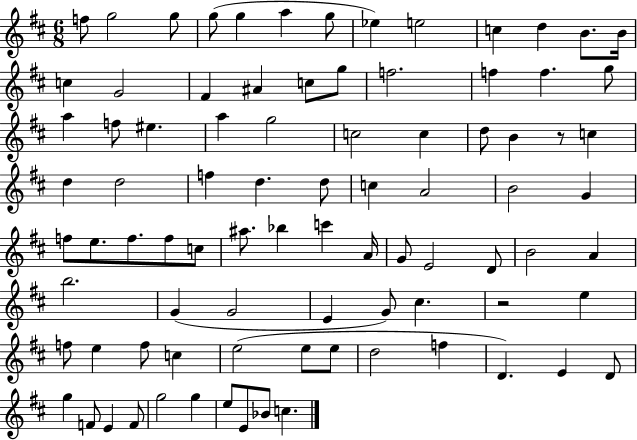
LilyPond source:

{
  \clef treble
  \numericTimeSignature
  \time 6/8
  \key d \major
  f''8 g''2 g''8 | g''8( g''4 a''4 g''8 | ees''4) e''2 | c''4 d''4 b'8. b'16 | \break c''4 g'2 | fis'4 ais'4 c''8 g''8 | f''2. | f''4 f''4. g''8 | \break a''4 f''8 eis''4. | a''4 g''2 | c''2 c''4 | d''8 b'4 r8 c''4 | \break d''4 d''2 | f''4 d''4. d''8 | c''4 a'2 | b'2 g'4 | \break f''8 e''8. f''8. f''8 c''8 | ais''8. bes''4 c'''4 a'16 | g'8 e'2 d'8 | b'2 a'4 | \break b''2. | g'4( g'2 | e'4 g'8) cis''4. | r2 e''4 | \break f''8 e''4 f''8 c''4 | e''2( e''8 e''8 | d''2 f''4 | d'4.) e'4 d'8 | \break g''4 f'8 e'4 f'8 | g''2 g''4 | e''8 e'8 bes'8 c''4. | \bar "|."
}